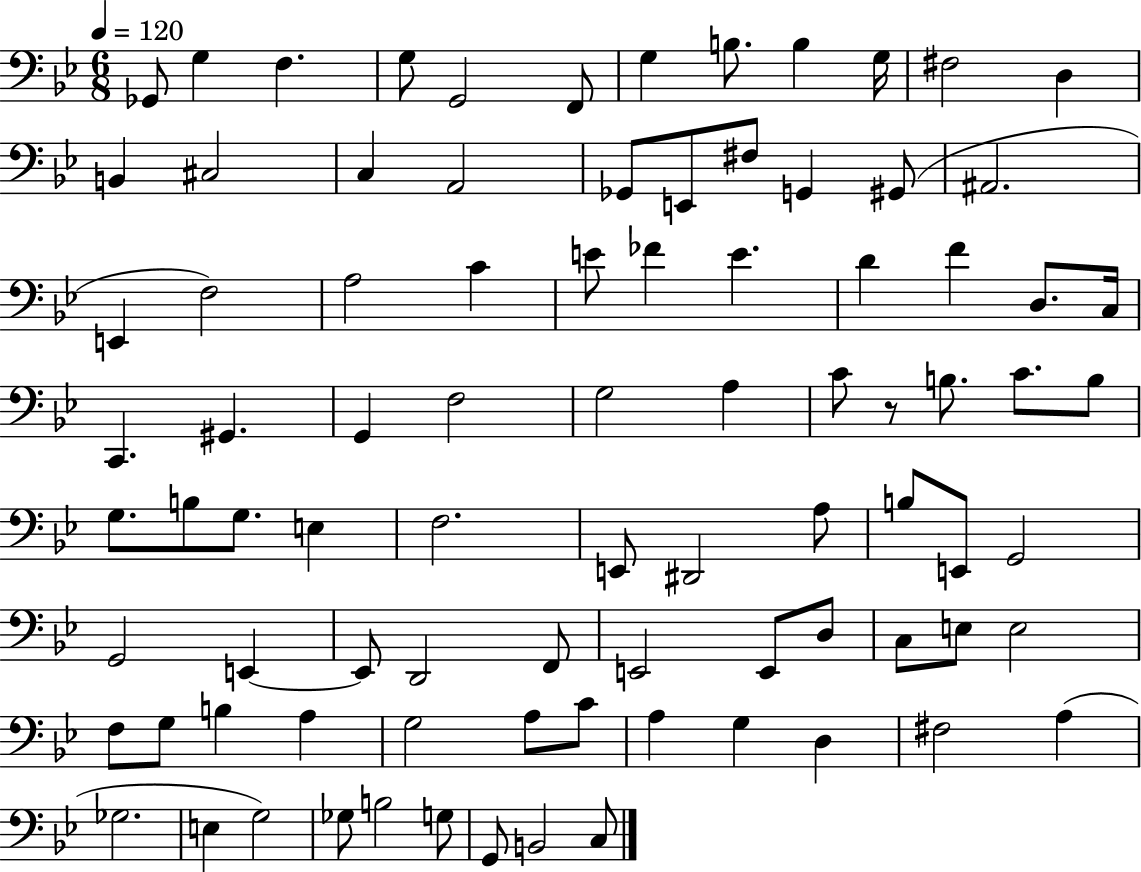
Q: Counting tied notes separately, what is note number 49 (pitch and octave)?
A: E2